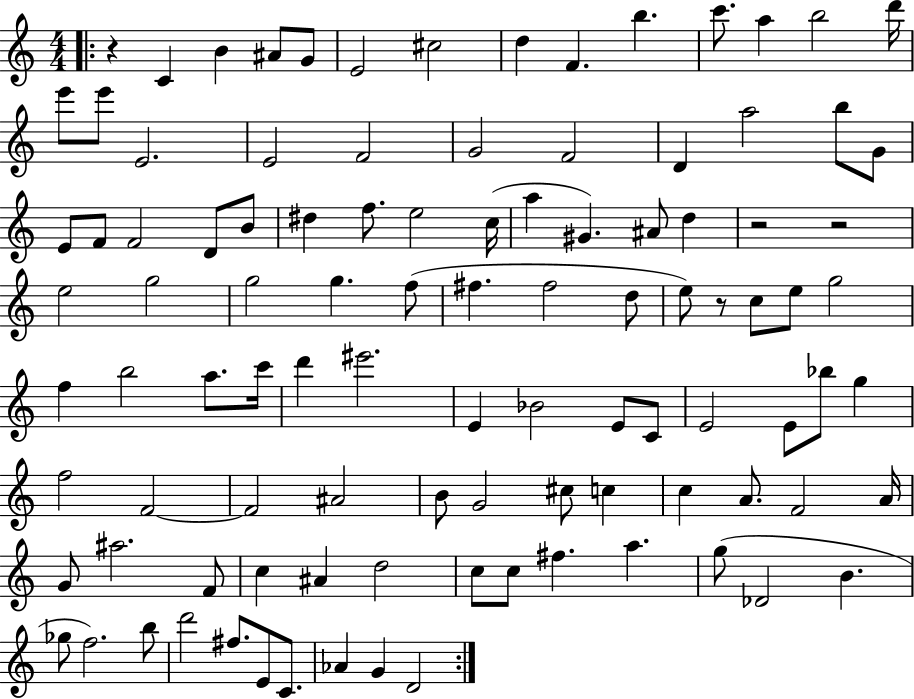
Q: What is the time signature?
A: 4/4